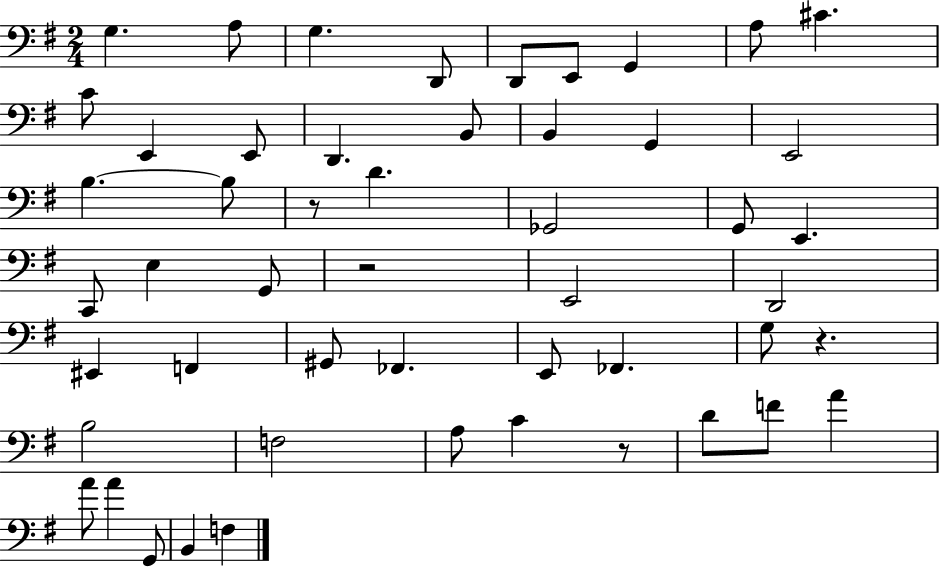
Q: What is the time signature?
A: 2/4